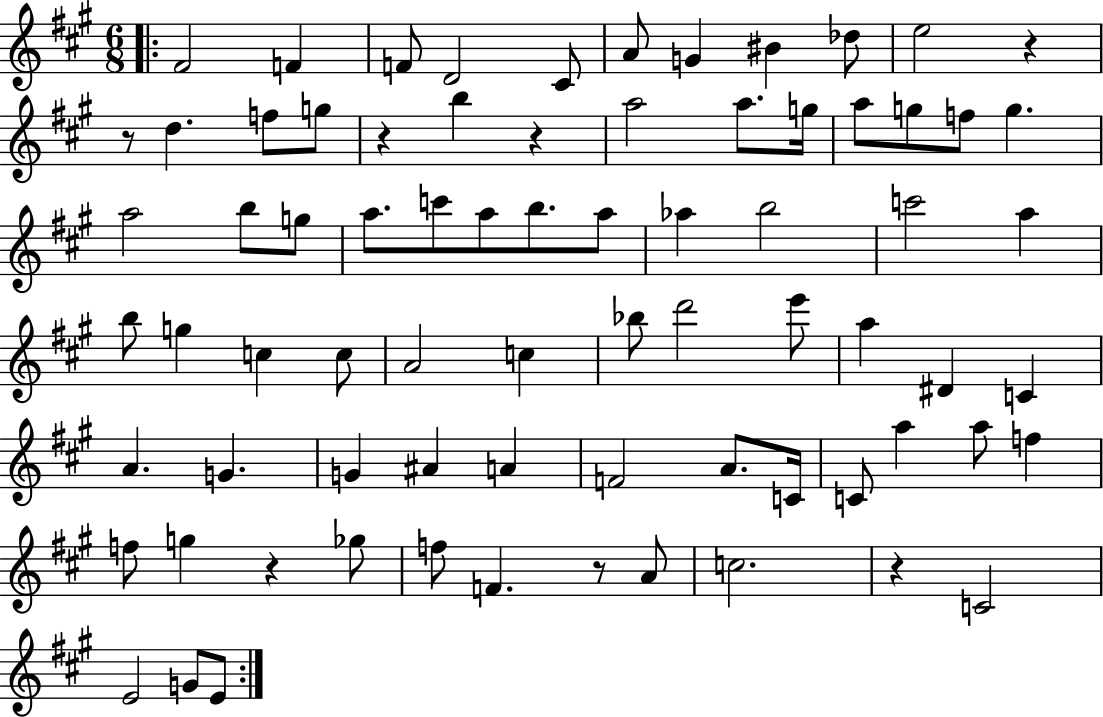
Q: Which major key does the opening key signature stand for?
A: A major